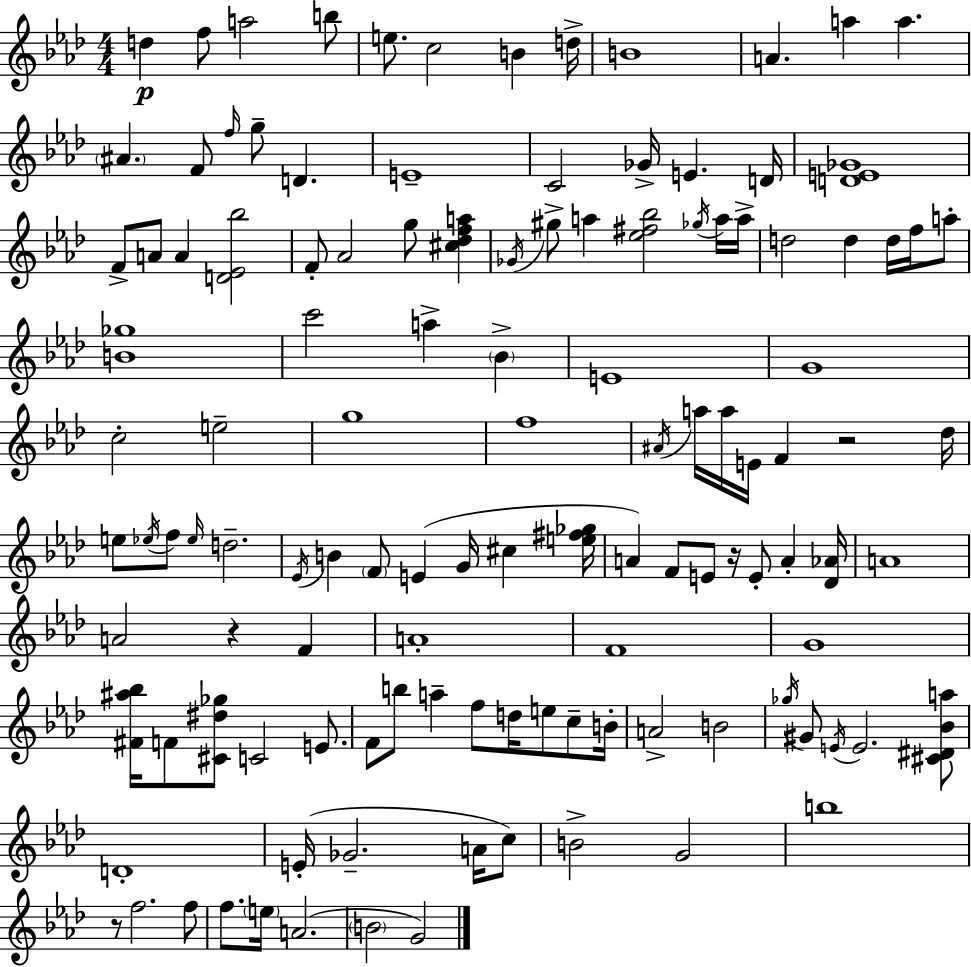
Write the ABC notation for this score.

X:1
T:
M:4/4
L:1/8
K:Fm
!p!=d2 f =a4 =b | =e3/2 c4 =B2 !accent!=d/2 | =B8 | =A3 =a2 =a3 |
^A3 F {f/2} !tenuto!g =D3 | !tenuto!=E8 | C4 !accent!_G/2 =E3 =D/2 | [=D=E_G]8 |
!accent!F =A =A2 [=DEb]4 | .F A4 g [^cdf=a]2 | {/_G/2} !accent!^g =a2 [e^fb]4 {/_g/2} =a/2 !accent!=a/2 | =d4 =d2 =d/2 f/2 .=a |
[=B_g]8 | c'4 !accent!=a2 !accent!B2 | =E8 | G8 |
.c4 !tenuto!=e4 | g8 | f8 | {/^A/2} =a/2 =a/2 =E/2 F2 z4 d/2 |
=e {/_e/2} f {_e/2} !tenuto!=d6 | {/E/2} =B2 F (=E2 G/2 ^c2 [=e^f_g]/2 | =A2) F =E z/2 .=E .=A2 [D_A]/2 | =A8 |
=A4 z2 F2 | .=A8 | F8 | G8 |
[^F^ab]/2 =F [^C^d_g] =C4 =E3/2 | F =b !tenuto!=a2 f =d/2 =e !tenuto!c .=B/2 | !accent!=A4 =B4 | {/_g/2} ^G {/=E/2} =E6 [^C^DB=a] |
.=D8 | (.=E/2 !tenuto!_G6 =A/2 c) | !accent!=B4 G4 | =b8 |
z f6 f | f3/2 =e/2 (=A6 | =B4 G4) |]